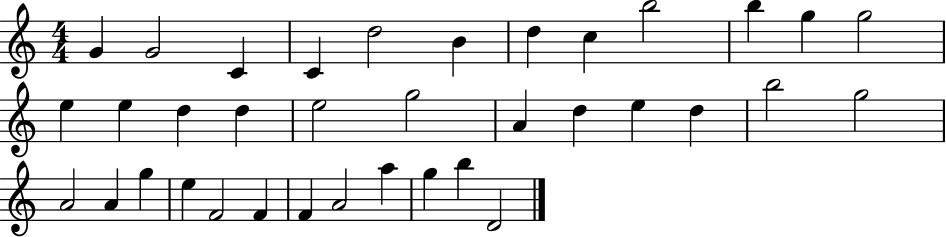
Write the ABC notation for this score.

X:1
T:
M:4/4
L:1/8
K:C
G2 G4 C2 | C2 d4 B2 | d2 c2 b4 | b2 g2 g4 |
e2 e2 d2 d2 | e4 g4 | A2 d2 e2 d2 | b4 g4 |
A4 A2 g2 | e2 F4 F2 | F2 A4 a2 | g2 b2 D4 |]